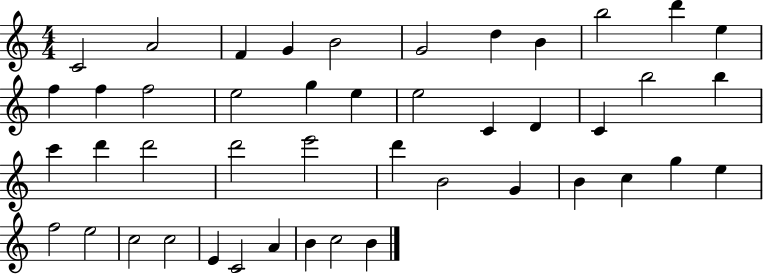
{
  \clef treble
  \numericTimeSignature
  \time 4/4
  \key c \major
  c'2 a'2 | f'4 g'4 b'2 | g'2 d''4 b'4 | b''2 d'''4 e''4 | \break f''4 f''4 f''2 | e''2 g''4 e''4 | e''2 c'4 d'4 | c'4 b''2 b''4 | \break c'''4 d'''4 d'''2 | d'''2 e'''2 | d'''4 b'2 g'4 | b'4 c''4 g''4 e''4 | \break f''2 e''2 | c''2 c''2 | e'4 c'2 a'4 | b'4 c''2 b'4 | \break \bar "|."
}